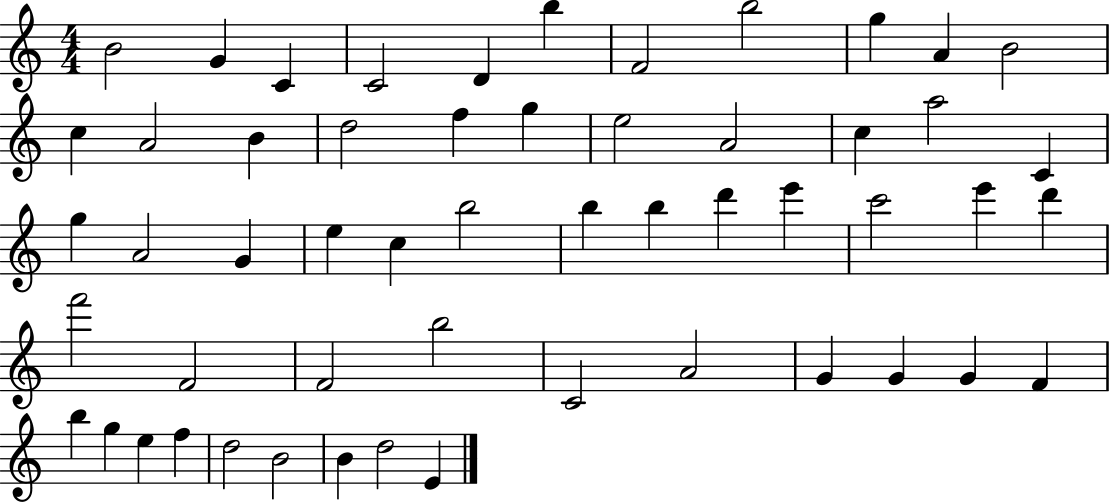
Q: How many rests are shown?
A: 0